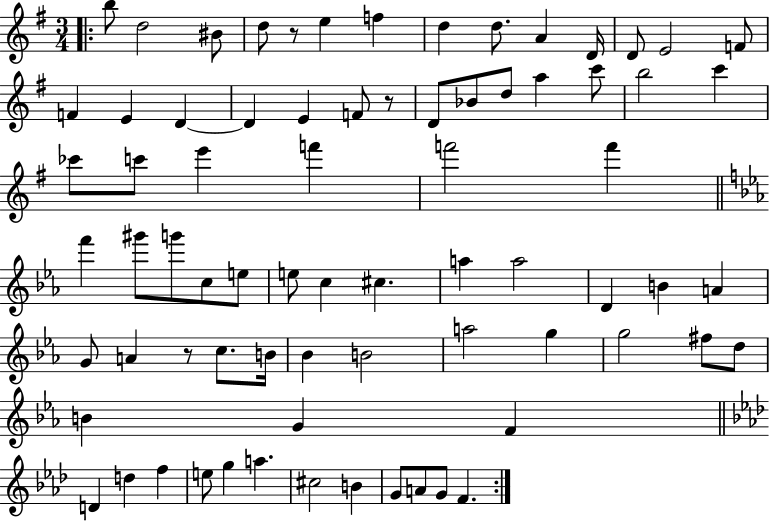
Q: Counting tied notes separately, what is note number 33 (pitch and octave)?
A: F6